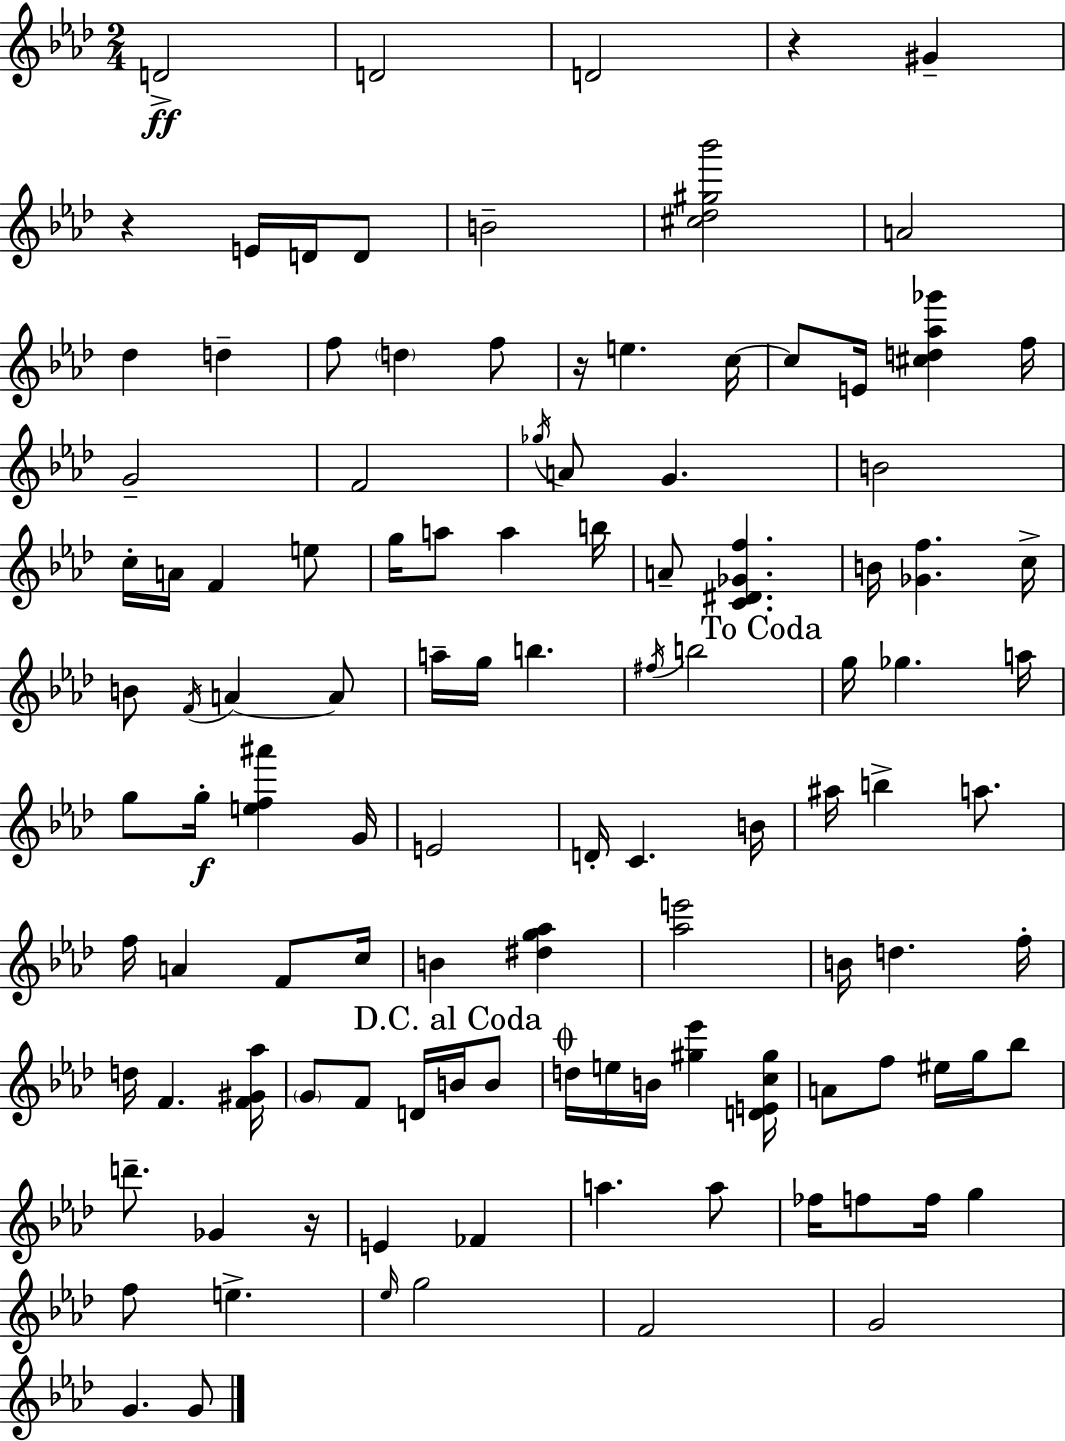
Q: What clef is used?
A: treble